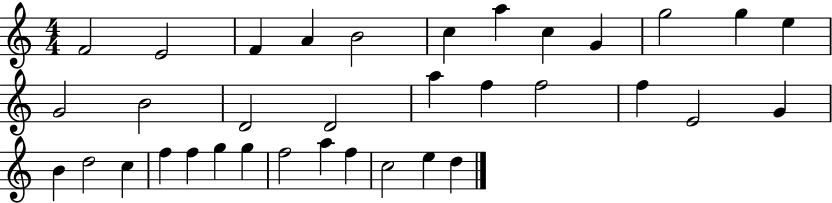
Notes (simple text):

F4/h E4/h F4/q A4/q B4/h C5/q A5/q C5/q G4/q G5/h G5/q E5/q G4/h B4/h D4/h D4/h A5/q F5/q F5/h F5/q E4/h G4/q B4/q D5/h C5/q F5/q F5/q G5/q G5/q F5/h A5/q F5/q C5/h E5/q D5/q